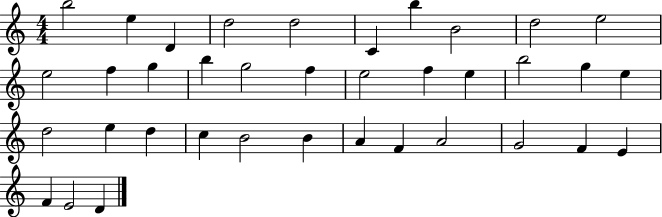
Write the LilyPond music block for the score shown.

{
  \clef treble
  \numericTimeSignature
  \time 4/4
  \key c \major
  b''2 e''4 d'4 | d''2 d''2 | c'4 b''4 b'2 | d''2 e''2 | \break e''2 f''4 g''4 | b''4 g''2 f''4 | e''2 f''4 e''4 | b''2 g''4 e''4 | \break d''2 e''4 d''4 | c''4 b'2 b'4 | a'4 f'4 a'2 | g'2 f'4 e'4 | \break f'4 e'2 d'4 | \bar "|."
}